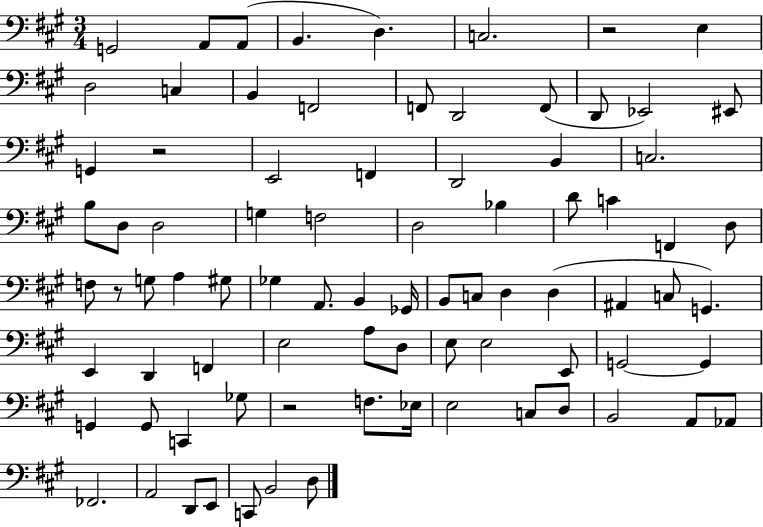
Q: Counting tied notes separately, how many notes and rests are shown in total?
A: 83